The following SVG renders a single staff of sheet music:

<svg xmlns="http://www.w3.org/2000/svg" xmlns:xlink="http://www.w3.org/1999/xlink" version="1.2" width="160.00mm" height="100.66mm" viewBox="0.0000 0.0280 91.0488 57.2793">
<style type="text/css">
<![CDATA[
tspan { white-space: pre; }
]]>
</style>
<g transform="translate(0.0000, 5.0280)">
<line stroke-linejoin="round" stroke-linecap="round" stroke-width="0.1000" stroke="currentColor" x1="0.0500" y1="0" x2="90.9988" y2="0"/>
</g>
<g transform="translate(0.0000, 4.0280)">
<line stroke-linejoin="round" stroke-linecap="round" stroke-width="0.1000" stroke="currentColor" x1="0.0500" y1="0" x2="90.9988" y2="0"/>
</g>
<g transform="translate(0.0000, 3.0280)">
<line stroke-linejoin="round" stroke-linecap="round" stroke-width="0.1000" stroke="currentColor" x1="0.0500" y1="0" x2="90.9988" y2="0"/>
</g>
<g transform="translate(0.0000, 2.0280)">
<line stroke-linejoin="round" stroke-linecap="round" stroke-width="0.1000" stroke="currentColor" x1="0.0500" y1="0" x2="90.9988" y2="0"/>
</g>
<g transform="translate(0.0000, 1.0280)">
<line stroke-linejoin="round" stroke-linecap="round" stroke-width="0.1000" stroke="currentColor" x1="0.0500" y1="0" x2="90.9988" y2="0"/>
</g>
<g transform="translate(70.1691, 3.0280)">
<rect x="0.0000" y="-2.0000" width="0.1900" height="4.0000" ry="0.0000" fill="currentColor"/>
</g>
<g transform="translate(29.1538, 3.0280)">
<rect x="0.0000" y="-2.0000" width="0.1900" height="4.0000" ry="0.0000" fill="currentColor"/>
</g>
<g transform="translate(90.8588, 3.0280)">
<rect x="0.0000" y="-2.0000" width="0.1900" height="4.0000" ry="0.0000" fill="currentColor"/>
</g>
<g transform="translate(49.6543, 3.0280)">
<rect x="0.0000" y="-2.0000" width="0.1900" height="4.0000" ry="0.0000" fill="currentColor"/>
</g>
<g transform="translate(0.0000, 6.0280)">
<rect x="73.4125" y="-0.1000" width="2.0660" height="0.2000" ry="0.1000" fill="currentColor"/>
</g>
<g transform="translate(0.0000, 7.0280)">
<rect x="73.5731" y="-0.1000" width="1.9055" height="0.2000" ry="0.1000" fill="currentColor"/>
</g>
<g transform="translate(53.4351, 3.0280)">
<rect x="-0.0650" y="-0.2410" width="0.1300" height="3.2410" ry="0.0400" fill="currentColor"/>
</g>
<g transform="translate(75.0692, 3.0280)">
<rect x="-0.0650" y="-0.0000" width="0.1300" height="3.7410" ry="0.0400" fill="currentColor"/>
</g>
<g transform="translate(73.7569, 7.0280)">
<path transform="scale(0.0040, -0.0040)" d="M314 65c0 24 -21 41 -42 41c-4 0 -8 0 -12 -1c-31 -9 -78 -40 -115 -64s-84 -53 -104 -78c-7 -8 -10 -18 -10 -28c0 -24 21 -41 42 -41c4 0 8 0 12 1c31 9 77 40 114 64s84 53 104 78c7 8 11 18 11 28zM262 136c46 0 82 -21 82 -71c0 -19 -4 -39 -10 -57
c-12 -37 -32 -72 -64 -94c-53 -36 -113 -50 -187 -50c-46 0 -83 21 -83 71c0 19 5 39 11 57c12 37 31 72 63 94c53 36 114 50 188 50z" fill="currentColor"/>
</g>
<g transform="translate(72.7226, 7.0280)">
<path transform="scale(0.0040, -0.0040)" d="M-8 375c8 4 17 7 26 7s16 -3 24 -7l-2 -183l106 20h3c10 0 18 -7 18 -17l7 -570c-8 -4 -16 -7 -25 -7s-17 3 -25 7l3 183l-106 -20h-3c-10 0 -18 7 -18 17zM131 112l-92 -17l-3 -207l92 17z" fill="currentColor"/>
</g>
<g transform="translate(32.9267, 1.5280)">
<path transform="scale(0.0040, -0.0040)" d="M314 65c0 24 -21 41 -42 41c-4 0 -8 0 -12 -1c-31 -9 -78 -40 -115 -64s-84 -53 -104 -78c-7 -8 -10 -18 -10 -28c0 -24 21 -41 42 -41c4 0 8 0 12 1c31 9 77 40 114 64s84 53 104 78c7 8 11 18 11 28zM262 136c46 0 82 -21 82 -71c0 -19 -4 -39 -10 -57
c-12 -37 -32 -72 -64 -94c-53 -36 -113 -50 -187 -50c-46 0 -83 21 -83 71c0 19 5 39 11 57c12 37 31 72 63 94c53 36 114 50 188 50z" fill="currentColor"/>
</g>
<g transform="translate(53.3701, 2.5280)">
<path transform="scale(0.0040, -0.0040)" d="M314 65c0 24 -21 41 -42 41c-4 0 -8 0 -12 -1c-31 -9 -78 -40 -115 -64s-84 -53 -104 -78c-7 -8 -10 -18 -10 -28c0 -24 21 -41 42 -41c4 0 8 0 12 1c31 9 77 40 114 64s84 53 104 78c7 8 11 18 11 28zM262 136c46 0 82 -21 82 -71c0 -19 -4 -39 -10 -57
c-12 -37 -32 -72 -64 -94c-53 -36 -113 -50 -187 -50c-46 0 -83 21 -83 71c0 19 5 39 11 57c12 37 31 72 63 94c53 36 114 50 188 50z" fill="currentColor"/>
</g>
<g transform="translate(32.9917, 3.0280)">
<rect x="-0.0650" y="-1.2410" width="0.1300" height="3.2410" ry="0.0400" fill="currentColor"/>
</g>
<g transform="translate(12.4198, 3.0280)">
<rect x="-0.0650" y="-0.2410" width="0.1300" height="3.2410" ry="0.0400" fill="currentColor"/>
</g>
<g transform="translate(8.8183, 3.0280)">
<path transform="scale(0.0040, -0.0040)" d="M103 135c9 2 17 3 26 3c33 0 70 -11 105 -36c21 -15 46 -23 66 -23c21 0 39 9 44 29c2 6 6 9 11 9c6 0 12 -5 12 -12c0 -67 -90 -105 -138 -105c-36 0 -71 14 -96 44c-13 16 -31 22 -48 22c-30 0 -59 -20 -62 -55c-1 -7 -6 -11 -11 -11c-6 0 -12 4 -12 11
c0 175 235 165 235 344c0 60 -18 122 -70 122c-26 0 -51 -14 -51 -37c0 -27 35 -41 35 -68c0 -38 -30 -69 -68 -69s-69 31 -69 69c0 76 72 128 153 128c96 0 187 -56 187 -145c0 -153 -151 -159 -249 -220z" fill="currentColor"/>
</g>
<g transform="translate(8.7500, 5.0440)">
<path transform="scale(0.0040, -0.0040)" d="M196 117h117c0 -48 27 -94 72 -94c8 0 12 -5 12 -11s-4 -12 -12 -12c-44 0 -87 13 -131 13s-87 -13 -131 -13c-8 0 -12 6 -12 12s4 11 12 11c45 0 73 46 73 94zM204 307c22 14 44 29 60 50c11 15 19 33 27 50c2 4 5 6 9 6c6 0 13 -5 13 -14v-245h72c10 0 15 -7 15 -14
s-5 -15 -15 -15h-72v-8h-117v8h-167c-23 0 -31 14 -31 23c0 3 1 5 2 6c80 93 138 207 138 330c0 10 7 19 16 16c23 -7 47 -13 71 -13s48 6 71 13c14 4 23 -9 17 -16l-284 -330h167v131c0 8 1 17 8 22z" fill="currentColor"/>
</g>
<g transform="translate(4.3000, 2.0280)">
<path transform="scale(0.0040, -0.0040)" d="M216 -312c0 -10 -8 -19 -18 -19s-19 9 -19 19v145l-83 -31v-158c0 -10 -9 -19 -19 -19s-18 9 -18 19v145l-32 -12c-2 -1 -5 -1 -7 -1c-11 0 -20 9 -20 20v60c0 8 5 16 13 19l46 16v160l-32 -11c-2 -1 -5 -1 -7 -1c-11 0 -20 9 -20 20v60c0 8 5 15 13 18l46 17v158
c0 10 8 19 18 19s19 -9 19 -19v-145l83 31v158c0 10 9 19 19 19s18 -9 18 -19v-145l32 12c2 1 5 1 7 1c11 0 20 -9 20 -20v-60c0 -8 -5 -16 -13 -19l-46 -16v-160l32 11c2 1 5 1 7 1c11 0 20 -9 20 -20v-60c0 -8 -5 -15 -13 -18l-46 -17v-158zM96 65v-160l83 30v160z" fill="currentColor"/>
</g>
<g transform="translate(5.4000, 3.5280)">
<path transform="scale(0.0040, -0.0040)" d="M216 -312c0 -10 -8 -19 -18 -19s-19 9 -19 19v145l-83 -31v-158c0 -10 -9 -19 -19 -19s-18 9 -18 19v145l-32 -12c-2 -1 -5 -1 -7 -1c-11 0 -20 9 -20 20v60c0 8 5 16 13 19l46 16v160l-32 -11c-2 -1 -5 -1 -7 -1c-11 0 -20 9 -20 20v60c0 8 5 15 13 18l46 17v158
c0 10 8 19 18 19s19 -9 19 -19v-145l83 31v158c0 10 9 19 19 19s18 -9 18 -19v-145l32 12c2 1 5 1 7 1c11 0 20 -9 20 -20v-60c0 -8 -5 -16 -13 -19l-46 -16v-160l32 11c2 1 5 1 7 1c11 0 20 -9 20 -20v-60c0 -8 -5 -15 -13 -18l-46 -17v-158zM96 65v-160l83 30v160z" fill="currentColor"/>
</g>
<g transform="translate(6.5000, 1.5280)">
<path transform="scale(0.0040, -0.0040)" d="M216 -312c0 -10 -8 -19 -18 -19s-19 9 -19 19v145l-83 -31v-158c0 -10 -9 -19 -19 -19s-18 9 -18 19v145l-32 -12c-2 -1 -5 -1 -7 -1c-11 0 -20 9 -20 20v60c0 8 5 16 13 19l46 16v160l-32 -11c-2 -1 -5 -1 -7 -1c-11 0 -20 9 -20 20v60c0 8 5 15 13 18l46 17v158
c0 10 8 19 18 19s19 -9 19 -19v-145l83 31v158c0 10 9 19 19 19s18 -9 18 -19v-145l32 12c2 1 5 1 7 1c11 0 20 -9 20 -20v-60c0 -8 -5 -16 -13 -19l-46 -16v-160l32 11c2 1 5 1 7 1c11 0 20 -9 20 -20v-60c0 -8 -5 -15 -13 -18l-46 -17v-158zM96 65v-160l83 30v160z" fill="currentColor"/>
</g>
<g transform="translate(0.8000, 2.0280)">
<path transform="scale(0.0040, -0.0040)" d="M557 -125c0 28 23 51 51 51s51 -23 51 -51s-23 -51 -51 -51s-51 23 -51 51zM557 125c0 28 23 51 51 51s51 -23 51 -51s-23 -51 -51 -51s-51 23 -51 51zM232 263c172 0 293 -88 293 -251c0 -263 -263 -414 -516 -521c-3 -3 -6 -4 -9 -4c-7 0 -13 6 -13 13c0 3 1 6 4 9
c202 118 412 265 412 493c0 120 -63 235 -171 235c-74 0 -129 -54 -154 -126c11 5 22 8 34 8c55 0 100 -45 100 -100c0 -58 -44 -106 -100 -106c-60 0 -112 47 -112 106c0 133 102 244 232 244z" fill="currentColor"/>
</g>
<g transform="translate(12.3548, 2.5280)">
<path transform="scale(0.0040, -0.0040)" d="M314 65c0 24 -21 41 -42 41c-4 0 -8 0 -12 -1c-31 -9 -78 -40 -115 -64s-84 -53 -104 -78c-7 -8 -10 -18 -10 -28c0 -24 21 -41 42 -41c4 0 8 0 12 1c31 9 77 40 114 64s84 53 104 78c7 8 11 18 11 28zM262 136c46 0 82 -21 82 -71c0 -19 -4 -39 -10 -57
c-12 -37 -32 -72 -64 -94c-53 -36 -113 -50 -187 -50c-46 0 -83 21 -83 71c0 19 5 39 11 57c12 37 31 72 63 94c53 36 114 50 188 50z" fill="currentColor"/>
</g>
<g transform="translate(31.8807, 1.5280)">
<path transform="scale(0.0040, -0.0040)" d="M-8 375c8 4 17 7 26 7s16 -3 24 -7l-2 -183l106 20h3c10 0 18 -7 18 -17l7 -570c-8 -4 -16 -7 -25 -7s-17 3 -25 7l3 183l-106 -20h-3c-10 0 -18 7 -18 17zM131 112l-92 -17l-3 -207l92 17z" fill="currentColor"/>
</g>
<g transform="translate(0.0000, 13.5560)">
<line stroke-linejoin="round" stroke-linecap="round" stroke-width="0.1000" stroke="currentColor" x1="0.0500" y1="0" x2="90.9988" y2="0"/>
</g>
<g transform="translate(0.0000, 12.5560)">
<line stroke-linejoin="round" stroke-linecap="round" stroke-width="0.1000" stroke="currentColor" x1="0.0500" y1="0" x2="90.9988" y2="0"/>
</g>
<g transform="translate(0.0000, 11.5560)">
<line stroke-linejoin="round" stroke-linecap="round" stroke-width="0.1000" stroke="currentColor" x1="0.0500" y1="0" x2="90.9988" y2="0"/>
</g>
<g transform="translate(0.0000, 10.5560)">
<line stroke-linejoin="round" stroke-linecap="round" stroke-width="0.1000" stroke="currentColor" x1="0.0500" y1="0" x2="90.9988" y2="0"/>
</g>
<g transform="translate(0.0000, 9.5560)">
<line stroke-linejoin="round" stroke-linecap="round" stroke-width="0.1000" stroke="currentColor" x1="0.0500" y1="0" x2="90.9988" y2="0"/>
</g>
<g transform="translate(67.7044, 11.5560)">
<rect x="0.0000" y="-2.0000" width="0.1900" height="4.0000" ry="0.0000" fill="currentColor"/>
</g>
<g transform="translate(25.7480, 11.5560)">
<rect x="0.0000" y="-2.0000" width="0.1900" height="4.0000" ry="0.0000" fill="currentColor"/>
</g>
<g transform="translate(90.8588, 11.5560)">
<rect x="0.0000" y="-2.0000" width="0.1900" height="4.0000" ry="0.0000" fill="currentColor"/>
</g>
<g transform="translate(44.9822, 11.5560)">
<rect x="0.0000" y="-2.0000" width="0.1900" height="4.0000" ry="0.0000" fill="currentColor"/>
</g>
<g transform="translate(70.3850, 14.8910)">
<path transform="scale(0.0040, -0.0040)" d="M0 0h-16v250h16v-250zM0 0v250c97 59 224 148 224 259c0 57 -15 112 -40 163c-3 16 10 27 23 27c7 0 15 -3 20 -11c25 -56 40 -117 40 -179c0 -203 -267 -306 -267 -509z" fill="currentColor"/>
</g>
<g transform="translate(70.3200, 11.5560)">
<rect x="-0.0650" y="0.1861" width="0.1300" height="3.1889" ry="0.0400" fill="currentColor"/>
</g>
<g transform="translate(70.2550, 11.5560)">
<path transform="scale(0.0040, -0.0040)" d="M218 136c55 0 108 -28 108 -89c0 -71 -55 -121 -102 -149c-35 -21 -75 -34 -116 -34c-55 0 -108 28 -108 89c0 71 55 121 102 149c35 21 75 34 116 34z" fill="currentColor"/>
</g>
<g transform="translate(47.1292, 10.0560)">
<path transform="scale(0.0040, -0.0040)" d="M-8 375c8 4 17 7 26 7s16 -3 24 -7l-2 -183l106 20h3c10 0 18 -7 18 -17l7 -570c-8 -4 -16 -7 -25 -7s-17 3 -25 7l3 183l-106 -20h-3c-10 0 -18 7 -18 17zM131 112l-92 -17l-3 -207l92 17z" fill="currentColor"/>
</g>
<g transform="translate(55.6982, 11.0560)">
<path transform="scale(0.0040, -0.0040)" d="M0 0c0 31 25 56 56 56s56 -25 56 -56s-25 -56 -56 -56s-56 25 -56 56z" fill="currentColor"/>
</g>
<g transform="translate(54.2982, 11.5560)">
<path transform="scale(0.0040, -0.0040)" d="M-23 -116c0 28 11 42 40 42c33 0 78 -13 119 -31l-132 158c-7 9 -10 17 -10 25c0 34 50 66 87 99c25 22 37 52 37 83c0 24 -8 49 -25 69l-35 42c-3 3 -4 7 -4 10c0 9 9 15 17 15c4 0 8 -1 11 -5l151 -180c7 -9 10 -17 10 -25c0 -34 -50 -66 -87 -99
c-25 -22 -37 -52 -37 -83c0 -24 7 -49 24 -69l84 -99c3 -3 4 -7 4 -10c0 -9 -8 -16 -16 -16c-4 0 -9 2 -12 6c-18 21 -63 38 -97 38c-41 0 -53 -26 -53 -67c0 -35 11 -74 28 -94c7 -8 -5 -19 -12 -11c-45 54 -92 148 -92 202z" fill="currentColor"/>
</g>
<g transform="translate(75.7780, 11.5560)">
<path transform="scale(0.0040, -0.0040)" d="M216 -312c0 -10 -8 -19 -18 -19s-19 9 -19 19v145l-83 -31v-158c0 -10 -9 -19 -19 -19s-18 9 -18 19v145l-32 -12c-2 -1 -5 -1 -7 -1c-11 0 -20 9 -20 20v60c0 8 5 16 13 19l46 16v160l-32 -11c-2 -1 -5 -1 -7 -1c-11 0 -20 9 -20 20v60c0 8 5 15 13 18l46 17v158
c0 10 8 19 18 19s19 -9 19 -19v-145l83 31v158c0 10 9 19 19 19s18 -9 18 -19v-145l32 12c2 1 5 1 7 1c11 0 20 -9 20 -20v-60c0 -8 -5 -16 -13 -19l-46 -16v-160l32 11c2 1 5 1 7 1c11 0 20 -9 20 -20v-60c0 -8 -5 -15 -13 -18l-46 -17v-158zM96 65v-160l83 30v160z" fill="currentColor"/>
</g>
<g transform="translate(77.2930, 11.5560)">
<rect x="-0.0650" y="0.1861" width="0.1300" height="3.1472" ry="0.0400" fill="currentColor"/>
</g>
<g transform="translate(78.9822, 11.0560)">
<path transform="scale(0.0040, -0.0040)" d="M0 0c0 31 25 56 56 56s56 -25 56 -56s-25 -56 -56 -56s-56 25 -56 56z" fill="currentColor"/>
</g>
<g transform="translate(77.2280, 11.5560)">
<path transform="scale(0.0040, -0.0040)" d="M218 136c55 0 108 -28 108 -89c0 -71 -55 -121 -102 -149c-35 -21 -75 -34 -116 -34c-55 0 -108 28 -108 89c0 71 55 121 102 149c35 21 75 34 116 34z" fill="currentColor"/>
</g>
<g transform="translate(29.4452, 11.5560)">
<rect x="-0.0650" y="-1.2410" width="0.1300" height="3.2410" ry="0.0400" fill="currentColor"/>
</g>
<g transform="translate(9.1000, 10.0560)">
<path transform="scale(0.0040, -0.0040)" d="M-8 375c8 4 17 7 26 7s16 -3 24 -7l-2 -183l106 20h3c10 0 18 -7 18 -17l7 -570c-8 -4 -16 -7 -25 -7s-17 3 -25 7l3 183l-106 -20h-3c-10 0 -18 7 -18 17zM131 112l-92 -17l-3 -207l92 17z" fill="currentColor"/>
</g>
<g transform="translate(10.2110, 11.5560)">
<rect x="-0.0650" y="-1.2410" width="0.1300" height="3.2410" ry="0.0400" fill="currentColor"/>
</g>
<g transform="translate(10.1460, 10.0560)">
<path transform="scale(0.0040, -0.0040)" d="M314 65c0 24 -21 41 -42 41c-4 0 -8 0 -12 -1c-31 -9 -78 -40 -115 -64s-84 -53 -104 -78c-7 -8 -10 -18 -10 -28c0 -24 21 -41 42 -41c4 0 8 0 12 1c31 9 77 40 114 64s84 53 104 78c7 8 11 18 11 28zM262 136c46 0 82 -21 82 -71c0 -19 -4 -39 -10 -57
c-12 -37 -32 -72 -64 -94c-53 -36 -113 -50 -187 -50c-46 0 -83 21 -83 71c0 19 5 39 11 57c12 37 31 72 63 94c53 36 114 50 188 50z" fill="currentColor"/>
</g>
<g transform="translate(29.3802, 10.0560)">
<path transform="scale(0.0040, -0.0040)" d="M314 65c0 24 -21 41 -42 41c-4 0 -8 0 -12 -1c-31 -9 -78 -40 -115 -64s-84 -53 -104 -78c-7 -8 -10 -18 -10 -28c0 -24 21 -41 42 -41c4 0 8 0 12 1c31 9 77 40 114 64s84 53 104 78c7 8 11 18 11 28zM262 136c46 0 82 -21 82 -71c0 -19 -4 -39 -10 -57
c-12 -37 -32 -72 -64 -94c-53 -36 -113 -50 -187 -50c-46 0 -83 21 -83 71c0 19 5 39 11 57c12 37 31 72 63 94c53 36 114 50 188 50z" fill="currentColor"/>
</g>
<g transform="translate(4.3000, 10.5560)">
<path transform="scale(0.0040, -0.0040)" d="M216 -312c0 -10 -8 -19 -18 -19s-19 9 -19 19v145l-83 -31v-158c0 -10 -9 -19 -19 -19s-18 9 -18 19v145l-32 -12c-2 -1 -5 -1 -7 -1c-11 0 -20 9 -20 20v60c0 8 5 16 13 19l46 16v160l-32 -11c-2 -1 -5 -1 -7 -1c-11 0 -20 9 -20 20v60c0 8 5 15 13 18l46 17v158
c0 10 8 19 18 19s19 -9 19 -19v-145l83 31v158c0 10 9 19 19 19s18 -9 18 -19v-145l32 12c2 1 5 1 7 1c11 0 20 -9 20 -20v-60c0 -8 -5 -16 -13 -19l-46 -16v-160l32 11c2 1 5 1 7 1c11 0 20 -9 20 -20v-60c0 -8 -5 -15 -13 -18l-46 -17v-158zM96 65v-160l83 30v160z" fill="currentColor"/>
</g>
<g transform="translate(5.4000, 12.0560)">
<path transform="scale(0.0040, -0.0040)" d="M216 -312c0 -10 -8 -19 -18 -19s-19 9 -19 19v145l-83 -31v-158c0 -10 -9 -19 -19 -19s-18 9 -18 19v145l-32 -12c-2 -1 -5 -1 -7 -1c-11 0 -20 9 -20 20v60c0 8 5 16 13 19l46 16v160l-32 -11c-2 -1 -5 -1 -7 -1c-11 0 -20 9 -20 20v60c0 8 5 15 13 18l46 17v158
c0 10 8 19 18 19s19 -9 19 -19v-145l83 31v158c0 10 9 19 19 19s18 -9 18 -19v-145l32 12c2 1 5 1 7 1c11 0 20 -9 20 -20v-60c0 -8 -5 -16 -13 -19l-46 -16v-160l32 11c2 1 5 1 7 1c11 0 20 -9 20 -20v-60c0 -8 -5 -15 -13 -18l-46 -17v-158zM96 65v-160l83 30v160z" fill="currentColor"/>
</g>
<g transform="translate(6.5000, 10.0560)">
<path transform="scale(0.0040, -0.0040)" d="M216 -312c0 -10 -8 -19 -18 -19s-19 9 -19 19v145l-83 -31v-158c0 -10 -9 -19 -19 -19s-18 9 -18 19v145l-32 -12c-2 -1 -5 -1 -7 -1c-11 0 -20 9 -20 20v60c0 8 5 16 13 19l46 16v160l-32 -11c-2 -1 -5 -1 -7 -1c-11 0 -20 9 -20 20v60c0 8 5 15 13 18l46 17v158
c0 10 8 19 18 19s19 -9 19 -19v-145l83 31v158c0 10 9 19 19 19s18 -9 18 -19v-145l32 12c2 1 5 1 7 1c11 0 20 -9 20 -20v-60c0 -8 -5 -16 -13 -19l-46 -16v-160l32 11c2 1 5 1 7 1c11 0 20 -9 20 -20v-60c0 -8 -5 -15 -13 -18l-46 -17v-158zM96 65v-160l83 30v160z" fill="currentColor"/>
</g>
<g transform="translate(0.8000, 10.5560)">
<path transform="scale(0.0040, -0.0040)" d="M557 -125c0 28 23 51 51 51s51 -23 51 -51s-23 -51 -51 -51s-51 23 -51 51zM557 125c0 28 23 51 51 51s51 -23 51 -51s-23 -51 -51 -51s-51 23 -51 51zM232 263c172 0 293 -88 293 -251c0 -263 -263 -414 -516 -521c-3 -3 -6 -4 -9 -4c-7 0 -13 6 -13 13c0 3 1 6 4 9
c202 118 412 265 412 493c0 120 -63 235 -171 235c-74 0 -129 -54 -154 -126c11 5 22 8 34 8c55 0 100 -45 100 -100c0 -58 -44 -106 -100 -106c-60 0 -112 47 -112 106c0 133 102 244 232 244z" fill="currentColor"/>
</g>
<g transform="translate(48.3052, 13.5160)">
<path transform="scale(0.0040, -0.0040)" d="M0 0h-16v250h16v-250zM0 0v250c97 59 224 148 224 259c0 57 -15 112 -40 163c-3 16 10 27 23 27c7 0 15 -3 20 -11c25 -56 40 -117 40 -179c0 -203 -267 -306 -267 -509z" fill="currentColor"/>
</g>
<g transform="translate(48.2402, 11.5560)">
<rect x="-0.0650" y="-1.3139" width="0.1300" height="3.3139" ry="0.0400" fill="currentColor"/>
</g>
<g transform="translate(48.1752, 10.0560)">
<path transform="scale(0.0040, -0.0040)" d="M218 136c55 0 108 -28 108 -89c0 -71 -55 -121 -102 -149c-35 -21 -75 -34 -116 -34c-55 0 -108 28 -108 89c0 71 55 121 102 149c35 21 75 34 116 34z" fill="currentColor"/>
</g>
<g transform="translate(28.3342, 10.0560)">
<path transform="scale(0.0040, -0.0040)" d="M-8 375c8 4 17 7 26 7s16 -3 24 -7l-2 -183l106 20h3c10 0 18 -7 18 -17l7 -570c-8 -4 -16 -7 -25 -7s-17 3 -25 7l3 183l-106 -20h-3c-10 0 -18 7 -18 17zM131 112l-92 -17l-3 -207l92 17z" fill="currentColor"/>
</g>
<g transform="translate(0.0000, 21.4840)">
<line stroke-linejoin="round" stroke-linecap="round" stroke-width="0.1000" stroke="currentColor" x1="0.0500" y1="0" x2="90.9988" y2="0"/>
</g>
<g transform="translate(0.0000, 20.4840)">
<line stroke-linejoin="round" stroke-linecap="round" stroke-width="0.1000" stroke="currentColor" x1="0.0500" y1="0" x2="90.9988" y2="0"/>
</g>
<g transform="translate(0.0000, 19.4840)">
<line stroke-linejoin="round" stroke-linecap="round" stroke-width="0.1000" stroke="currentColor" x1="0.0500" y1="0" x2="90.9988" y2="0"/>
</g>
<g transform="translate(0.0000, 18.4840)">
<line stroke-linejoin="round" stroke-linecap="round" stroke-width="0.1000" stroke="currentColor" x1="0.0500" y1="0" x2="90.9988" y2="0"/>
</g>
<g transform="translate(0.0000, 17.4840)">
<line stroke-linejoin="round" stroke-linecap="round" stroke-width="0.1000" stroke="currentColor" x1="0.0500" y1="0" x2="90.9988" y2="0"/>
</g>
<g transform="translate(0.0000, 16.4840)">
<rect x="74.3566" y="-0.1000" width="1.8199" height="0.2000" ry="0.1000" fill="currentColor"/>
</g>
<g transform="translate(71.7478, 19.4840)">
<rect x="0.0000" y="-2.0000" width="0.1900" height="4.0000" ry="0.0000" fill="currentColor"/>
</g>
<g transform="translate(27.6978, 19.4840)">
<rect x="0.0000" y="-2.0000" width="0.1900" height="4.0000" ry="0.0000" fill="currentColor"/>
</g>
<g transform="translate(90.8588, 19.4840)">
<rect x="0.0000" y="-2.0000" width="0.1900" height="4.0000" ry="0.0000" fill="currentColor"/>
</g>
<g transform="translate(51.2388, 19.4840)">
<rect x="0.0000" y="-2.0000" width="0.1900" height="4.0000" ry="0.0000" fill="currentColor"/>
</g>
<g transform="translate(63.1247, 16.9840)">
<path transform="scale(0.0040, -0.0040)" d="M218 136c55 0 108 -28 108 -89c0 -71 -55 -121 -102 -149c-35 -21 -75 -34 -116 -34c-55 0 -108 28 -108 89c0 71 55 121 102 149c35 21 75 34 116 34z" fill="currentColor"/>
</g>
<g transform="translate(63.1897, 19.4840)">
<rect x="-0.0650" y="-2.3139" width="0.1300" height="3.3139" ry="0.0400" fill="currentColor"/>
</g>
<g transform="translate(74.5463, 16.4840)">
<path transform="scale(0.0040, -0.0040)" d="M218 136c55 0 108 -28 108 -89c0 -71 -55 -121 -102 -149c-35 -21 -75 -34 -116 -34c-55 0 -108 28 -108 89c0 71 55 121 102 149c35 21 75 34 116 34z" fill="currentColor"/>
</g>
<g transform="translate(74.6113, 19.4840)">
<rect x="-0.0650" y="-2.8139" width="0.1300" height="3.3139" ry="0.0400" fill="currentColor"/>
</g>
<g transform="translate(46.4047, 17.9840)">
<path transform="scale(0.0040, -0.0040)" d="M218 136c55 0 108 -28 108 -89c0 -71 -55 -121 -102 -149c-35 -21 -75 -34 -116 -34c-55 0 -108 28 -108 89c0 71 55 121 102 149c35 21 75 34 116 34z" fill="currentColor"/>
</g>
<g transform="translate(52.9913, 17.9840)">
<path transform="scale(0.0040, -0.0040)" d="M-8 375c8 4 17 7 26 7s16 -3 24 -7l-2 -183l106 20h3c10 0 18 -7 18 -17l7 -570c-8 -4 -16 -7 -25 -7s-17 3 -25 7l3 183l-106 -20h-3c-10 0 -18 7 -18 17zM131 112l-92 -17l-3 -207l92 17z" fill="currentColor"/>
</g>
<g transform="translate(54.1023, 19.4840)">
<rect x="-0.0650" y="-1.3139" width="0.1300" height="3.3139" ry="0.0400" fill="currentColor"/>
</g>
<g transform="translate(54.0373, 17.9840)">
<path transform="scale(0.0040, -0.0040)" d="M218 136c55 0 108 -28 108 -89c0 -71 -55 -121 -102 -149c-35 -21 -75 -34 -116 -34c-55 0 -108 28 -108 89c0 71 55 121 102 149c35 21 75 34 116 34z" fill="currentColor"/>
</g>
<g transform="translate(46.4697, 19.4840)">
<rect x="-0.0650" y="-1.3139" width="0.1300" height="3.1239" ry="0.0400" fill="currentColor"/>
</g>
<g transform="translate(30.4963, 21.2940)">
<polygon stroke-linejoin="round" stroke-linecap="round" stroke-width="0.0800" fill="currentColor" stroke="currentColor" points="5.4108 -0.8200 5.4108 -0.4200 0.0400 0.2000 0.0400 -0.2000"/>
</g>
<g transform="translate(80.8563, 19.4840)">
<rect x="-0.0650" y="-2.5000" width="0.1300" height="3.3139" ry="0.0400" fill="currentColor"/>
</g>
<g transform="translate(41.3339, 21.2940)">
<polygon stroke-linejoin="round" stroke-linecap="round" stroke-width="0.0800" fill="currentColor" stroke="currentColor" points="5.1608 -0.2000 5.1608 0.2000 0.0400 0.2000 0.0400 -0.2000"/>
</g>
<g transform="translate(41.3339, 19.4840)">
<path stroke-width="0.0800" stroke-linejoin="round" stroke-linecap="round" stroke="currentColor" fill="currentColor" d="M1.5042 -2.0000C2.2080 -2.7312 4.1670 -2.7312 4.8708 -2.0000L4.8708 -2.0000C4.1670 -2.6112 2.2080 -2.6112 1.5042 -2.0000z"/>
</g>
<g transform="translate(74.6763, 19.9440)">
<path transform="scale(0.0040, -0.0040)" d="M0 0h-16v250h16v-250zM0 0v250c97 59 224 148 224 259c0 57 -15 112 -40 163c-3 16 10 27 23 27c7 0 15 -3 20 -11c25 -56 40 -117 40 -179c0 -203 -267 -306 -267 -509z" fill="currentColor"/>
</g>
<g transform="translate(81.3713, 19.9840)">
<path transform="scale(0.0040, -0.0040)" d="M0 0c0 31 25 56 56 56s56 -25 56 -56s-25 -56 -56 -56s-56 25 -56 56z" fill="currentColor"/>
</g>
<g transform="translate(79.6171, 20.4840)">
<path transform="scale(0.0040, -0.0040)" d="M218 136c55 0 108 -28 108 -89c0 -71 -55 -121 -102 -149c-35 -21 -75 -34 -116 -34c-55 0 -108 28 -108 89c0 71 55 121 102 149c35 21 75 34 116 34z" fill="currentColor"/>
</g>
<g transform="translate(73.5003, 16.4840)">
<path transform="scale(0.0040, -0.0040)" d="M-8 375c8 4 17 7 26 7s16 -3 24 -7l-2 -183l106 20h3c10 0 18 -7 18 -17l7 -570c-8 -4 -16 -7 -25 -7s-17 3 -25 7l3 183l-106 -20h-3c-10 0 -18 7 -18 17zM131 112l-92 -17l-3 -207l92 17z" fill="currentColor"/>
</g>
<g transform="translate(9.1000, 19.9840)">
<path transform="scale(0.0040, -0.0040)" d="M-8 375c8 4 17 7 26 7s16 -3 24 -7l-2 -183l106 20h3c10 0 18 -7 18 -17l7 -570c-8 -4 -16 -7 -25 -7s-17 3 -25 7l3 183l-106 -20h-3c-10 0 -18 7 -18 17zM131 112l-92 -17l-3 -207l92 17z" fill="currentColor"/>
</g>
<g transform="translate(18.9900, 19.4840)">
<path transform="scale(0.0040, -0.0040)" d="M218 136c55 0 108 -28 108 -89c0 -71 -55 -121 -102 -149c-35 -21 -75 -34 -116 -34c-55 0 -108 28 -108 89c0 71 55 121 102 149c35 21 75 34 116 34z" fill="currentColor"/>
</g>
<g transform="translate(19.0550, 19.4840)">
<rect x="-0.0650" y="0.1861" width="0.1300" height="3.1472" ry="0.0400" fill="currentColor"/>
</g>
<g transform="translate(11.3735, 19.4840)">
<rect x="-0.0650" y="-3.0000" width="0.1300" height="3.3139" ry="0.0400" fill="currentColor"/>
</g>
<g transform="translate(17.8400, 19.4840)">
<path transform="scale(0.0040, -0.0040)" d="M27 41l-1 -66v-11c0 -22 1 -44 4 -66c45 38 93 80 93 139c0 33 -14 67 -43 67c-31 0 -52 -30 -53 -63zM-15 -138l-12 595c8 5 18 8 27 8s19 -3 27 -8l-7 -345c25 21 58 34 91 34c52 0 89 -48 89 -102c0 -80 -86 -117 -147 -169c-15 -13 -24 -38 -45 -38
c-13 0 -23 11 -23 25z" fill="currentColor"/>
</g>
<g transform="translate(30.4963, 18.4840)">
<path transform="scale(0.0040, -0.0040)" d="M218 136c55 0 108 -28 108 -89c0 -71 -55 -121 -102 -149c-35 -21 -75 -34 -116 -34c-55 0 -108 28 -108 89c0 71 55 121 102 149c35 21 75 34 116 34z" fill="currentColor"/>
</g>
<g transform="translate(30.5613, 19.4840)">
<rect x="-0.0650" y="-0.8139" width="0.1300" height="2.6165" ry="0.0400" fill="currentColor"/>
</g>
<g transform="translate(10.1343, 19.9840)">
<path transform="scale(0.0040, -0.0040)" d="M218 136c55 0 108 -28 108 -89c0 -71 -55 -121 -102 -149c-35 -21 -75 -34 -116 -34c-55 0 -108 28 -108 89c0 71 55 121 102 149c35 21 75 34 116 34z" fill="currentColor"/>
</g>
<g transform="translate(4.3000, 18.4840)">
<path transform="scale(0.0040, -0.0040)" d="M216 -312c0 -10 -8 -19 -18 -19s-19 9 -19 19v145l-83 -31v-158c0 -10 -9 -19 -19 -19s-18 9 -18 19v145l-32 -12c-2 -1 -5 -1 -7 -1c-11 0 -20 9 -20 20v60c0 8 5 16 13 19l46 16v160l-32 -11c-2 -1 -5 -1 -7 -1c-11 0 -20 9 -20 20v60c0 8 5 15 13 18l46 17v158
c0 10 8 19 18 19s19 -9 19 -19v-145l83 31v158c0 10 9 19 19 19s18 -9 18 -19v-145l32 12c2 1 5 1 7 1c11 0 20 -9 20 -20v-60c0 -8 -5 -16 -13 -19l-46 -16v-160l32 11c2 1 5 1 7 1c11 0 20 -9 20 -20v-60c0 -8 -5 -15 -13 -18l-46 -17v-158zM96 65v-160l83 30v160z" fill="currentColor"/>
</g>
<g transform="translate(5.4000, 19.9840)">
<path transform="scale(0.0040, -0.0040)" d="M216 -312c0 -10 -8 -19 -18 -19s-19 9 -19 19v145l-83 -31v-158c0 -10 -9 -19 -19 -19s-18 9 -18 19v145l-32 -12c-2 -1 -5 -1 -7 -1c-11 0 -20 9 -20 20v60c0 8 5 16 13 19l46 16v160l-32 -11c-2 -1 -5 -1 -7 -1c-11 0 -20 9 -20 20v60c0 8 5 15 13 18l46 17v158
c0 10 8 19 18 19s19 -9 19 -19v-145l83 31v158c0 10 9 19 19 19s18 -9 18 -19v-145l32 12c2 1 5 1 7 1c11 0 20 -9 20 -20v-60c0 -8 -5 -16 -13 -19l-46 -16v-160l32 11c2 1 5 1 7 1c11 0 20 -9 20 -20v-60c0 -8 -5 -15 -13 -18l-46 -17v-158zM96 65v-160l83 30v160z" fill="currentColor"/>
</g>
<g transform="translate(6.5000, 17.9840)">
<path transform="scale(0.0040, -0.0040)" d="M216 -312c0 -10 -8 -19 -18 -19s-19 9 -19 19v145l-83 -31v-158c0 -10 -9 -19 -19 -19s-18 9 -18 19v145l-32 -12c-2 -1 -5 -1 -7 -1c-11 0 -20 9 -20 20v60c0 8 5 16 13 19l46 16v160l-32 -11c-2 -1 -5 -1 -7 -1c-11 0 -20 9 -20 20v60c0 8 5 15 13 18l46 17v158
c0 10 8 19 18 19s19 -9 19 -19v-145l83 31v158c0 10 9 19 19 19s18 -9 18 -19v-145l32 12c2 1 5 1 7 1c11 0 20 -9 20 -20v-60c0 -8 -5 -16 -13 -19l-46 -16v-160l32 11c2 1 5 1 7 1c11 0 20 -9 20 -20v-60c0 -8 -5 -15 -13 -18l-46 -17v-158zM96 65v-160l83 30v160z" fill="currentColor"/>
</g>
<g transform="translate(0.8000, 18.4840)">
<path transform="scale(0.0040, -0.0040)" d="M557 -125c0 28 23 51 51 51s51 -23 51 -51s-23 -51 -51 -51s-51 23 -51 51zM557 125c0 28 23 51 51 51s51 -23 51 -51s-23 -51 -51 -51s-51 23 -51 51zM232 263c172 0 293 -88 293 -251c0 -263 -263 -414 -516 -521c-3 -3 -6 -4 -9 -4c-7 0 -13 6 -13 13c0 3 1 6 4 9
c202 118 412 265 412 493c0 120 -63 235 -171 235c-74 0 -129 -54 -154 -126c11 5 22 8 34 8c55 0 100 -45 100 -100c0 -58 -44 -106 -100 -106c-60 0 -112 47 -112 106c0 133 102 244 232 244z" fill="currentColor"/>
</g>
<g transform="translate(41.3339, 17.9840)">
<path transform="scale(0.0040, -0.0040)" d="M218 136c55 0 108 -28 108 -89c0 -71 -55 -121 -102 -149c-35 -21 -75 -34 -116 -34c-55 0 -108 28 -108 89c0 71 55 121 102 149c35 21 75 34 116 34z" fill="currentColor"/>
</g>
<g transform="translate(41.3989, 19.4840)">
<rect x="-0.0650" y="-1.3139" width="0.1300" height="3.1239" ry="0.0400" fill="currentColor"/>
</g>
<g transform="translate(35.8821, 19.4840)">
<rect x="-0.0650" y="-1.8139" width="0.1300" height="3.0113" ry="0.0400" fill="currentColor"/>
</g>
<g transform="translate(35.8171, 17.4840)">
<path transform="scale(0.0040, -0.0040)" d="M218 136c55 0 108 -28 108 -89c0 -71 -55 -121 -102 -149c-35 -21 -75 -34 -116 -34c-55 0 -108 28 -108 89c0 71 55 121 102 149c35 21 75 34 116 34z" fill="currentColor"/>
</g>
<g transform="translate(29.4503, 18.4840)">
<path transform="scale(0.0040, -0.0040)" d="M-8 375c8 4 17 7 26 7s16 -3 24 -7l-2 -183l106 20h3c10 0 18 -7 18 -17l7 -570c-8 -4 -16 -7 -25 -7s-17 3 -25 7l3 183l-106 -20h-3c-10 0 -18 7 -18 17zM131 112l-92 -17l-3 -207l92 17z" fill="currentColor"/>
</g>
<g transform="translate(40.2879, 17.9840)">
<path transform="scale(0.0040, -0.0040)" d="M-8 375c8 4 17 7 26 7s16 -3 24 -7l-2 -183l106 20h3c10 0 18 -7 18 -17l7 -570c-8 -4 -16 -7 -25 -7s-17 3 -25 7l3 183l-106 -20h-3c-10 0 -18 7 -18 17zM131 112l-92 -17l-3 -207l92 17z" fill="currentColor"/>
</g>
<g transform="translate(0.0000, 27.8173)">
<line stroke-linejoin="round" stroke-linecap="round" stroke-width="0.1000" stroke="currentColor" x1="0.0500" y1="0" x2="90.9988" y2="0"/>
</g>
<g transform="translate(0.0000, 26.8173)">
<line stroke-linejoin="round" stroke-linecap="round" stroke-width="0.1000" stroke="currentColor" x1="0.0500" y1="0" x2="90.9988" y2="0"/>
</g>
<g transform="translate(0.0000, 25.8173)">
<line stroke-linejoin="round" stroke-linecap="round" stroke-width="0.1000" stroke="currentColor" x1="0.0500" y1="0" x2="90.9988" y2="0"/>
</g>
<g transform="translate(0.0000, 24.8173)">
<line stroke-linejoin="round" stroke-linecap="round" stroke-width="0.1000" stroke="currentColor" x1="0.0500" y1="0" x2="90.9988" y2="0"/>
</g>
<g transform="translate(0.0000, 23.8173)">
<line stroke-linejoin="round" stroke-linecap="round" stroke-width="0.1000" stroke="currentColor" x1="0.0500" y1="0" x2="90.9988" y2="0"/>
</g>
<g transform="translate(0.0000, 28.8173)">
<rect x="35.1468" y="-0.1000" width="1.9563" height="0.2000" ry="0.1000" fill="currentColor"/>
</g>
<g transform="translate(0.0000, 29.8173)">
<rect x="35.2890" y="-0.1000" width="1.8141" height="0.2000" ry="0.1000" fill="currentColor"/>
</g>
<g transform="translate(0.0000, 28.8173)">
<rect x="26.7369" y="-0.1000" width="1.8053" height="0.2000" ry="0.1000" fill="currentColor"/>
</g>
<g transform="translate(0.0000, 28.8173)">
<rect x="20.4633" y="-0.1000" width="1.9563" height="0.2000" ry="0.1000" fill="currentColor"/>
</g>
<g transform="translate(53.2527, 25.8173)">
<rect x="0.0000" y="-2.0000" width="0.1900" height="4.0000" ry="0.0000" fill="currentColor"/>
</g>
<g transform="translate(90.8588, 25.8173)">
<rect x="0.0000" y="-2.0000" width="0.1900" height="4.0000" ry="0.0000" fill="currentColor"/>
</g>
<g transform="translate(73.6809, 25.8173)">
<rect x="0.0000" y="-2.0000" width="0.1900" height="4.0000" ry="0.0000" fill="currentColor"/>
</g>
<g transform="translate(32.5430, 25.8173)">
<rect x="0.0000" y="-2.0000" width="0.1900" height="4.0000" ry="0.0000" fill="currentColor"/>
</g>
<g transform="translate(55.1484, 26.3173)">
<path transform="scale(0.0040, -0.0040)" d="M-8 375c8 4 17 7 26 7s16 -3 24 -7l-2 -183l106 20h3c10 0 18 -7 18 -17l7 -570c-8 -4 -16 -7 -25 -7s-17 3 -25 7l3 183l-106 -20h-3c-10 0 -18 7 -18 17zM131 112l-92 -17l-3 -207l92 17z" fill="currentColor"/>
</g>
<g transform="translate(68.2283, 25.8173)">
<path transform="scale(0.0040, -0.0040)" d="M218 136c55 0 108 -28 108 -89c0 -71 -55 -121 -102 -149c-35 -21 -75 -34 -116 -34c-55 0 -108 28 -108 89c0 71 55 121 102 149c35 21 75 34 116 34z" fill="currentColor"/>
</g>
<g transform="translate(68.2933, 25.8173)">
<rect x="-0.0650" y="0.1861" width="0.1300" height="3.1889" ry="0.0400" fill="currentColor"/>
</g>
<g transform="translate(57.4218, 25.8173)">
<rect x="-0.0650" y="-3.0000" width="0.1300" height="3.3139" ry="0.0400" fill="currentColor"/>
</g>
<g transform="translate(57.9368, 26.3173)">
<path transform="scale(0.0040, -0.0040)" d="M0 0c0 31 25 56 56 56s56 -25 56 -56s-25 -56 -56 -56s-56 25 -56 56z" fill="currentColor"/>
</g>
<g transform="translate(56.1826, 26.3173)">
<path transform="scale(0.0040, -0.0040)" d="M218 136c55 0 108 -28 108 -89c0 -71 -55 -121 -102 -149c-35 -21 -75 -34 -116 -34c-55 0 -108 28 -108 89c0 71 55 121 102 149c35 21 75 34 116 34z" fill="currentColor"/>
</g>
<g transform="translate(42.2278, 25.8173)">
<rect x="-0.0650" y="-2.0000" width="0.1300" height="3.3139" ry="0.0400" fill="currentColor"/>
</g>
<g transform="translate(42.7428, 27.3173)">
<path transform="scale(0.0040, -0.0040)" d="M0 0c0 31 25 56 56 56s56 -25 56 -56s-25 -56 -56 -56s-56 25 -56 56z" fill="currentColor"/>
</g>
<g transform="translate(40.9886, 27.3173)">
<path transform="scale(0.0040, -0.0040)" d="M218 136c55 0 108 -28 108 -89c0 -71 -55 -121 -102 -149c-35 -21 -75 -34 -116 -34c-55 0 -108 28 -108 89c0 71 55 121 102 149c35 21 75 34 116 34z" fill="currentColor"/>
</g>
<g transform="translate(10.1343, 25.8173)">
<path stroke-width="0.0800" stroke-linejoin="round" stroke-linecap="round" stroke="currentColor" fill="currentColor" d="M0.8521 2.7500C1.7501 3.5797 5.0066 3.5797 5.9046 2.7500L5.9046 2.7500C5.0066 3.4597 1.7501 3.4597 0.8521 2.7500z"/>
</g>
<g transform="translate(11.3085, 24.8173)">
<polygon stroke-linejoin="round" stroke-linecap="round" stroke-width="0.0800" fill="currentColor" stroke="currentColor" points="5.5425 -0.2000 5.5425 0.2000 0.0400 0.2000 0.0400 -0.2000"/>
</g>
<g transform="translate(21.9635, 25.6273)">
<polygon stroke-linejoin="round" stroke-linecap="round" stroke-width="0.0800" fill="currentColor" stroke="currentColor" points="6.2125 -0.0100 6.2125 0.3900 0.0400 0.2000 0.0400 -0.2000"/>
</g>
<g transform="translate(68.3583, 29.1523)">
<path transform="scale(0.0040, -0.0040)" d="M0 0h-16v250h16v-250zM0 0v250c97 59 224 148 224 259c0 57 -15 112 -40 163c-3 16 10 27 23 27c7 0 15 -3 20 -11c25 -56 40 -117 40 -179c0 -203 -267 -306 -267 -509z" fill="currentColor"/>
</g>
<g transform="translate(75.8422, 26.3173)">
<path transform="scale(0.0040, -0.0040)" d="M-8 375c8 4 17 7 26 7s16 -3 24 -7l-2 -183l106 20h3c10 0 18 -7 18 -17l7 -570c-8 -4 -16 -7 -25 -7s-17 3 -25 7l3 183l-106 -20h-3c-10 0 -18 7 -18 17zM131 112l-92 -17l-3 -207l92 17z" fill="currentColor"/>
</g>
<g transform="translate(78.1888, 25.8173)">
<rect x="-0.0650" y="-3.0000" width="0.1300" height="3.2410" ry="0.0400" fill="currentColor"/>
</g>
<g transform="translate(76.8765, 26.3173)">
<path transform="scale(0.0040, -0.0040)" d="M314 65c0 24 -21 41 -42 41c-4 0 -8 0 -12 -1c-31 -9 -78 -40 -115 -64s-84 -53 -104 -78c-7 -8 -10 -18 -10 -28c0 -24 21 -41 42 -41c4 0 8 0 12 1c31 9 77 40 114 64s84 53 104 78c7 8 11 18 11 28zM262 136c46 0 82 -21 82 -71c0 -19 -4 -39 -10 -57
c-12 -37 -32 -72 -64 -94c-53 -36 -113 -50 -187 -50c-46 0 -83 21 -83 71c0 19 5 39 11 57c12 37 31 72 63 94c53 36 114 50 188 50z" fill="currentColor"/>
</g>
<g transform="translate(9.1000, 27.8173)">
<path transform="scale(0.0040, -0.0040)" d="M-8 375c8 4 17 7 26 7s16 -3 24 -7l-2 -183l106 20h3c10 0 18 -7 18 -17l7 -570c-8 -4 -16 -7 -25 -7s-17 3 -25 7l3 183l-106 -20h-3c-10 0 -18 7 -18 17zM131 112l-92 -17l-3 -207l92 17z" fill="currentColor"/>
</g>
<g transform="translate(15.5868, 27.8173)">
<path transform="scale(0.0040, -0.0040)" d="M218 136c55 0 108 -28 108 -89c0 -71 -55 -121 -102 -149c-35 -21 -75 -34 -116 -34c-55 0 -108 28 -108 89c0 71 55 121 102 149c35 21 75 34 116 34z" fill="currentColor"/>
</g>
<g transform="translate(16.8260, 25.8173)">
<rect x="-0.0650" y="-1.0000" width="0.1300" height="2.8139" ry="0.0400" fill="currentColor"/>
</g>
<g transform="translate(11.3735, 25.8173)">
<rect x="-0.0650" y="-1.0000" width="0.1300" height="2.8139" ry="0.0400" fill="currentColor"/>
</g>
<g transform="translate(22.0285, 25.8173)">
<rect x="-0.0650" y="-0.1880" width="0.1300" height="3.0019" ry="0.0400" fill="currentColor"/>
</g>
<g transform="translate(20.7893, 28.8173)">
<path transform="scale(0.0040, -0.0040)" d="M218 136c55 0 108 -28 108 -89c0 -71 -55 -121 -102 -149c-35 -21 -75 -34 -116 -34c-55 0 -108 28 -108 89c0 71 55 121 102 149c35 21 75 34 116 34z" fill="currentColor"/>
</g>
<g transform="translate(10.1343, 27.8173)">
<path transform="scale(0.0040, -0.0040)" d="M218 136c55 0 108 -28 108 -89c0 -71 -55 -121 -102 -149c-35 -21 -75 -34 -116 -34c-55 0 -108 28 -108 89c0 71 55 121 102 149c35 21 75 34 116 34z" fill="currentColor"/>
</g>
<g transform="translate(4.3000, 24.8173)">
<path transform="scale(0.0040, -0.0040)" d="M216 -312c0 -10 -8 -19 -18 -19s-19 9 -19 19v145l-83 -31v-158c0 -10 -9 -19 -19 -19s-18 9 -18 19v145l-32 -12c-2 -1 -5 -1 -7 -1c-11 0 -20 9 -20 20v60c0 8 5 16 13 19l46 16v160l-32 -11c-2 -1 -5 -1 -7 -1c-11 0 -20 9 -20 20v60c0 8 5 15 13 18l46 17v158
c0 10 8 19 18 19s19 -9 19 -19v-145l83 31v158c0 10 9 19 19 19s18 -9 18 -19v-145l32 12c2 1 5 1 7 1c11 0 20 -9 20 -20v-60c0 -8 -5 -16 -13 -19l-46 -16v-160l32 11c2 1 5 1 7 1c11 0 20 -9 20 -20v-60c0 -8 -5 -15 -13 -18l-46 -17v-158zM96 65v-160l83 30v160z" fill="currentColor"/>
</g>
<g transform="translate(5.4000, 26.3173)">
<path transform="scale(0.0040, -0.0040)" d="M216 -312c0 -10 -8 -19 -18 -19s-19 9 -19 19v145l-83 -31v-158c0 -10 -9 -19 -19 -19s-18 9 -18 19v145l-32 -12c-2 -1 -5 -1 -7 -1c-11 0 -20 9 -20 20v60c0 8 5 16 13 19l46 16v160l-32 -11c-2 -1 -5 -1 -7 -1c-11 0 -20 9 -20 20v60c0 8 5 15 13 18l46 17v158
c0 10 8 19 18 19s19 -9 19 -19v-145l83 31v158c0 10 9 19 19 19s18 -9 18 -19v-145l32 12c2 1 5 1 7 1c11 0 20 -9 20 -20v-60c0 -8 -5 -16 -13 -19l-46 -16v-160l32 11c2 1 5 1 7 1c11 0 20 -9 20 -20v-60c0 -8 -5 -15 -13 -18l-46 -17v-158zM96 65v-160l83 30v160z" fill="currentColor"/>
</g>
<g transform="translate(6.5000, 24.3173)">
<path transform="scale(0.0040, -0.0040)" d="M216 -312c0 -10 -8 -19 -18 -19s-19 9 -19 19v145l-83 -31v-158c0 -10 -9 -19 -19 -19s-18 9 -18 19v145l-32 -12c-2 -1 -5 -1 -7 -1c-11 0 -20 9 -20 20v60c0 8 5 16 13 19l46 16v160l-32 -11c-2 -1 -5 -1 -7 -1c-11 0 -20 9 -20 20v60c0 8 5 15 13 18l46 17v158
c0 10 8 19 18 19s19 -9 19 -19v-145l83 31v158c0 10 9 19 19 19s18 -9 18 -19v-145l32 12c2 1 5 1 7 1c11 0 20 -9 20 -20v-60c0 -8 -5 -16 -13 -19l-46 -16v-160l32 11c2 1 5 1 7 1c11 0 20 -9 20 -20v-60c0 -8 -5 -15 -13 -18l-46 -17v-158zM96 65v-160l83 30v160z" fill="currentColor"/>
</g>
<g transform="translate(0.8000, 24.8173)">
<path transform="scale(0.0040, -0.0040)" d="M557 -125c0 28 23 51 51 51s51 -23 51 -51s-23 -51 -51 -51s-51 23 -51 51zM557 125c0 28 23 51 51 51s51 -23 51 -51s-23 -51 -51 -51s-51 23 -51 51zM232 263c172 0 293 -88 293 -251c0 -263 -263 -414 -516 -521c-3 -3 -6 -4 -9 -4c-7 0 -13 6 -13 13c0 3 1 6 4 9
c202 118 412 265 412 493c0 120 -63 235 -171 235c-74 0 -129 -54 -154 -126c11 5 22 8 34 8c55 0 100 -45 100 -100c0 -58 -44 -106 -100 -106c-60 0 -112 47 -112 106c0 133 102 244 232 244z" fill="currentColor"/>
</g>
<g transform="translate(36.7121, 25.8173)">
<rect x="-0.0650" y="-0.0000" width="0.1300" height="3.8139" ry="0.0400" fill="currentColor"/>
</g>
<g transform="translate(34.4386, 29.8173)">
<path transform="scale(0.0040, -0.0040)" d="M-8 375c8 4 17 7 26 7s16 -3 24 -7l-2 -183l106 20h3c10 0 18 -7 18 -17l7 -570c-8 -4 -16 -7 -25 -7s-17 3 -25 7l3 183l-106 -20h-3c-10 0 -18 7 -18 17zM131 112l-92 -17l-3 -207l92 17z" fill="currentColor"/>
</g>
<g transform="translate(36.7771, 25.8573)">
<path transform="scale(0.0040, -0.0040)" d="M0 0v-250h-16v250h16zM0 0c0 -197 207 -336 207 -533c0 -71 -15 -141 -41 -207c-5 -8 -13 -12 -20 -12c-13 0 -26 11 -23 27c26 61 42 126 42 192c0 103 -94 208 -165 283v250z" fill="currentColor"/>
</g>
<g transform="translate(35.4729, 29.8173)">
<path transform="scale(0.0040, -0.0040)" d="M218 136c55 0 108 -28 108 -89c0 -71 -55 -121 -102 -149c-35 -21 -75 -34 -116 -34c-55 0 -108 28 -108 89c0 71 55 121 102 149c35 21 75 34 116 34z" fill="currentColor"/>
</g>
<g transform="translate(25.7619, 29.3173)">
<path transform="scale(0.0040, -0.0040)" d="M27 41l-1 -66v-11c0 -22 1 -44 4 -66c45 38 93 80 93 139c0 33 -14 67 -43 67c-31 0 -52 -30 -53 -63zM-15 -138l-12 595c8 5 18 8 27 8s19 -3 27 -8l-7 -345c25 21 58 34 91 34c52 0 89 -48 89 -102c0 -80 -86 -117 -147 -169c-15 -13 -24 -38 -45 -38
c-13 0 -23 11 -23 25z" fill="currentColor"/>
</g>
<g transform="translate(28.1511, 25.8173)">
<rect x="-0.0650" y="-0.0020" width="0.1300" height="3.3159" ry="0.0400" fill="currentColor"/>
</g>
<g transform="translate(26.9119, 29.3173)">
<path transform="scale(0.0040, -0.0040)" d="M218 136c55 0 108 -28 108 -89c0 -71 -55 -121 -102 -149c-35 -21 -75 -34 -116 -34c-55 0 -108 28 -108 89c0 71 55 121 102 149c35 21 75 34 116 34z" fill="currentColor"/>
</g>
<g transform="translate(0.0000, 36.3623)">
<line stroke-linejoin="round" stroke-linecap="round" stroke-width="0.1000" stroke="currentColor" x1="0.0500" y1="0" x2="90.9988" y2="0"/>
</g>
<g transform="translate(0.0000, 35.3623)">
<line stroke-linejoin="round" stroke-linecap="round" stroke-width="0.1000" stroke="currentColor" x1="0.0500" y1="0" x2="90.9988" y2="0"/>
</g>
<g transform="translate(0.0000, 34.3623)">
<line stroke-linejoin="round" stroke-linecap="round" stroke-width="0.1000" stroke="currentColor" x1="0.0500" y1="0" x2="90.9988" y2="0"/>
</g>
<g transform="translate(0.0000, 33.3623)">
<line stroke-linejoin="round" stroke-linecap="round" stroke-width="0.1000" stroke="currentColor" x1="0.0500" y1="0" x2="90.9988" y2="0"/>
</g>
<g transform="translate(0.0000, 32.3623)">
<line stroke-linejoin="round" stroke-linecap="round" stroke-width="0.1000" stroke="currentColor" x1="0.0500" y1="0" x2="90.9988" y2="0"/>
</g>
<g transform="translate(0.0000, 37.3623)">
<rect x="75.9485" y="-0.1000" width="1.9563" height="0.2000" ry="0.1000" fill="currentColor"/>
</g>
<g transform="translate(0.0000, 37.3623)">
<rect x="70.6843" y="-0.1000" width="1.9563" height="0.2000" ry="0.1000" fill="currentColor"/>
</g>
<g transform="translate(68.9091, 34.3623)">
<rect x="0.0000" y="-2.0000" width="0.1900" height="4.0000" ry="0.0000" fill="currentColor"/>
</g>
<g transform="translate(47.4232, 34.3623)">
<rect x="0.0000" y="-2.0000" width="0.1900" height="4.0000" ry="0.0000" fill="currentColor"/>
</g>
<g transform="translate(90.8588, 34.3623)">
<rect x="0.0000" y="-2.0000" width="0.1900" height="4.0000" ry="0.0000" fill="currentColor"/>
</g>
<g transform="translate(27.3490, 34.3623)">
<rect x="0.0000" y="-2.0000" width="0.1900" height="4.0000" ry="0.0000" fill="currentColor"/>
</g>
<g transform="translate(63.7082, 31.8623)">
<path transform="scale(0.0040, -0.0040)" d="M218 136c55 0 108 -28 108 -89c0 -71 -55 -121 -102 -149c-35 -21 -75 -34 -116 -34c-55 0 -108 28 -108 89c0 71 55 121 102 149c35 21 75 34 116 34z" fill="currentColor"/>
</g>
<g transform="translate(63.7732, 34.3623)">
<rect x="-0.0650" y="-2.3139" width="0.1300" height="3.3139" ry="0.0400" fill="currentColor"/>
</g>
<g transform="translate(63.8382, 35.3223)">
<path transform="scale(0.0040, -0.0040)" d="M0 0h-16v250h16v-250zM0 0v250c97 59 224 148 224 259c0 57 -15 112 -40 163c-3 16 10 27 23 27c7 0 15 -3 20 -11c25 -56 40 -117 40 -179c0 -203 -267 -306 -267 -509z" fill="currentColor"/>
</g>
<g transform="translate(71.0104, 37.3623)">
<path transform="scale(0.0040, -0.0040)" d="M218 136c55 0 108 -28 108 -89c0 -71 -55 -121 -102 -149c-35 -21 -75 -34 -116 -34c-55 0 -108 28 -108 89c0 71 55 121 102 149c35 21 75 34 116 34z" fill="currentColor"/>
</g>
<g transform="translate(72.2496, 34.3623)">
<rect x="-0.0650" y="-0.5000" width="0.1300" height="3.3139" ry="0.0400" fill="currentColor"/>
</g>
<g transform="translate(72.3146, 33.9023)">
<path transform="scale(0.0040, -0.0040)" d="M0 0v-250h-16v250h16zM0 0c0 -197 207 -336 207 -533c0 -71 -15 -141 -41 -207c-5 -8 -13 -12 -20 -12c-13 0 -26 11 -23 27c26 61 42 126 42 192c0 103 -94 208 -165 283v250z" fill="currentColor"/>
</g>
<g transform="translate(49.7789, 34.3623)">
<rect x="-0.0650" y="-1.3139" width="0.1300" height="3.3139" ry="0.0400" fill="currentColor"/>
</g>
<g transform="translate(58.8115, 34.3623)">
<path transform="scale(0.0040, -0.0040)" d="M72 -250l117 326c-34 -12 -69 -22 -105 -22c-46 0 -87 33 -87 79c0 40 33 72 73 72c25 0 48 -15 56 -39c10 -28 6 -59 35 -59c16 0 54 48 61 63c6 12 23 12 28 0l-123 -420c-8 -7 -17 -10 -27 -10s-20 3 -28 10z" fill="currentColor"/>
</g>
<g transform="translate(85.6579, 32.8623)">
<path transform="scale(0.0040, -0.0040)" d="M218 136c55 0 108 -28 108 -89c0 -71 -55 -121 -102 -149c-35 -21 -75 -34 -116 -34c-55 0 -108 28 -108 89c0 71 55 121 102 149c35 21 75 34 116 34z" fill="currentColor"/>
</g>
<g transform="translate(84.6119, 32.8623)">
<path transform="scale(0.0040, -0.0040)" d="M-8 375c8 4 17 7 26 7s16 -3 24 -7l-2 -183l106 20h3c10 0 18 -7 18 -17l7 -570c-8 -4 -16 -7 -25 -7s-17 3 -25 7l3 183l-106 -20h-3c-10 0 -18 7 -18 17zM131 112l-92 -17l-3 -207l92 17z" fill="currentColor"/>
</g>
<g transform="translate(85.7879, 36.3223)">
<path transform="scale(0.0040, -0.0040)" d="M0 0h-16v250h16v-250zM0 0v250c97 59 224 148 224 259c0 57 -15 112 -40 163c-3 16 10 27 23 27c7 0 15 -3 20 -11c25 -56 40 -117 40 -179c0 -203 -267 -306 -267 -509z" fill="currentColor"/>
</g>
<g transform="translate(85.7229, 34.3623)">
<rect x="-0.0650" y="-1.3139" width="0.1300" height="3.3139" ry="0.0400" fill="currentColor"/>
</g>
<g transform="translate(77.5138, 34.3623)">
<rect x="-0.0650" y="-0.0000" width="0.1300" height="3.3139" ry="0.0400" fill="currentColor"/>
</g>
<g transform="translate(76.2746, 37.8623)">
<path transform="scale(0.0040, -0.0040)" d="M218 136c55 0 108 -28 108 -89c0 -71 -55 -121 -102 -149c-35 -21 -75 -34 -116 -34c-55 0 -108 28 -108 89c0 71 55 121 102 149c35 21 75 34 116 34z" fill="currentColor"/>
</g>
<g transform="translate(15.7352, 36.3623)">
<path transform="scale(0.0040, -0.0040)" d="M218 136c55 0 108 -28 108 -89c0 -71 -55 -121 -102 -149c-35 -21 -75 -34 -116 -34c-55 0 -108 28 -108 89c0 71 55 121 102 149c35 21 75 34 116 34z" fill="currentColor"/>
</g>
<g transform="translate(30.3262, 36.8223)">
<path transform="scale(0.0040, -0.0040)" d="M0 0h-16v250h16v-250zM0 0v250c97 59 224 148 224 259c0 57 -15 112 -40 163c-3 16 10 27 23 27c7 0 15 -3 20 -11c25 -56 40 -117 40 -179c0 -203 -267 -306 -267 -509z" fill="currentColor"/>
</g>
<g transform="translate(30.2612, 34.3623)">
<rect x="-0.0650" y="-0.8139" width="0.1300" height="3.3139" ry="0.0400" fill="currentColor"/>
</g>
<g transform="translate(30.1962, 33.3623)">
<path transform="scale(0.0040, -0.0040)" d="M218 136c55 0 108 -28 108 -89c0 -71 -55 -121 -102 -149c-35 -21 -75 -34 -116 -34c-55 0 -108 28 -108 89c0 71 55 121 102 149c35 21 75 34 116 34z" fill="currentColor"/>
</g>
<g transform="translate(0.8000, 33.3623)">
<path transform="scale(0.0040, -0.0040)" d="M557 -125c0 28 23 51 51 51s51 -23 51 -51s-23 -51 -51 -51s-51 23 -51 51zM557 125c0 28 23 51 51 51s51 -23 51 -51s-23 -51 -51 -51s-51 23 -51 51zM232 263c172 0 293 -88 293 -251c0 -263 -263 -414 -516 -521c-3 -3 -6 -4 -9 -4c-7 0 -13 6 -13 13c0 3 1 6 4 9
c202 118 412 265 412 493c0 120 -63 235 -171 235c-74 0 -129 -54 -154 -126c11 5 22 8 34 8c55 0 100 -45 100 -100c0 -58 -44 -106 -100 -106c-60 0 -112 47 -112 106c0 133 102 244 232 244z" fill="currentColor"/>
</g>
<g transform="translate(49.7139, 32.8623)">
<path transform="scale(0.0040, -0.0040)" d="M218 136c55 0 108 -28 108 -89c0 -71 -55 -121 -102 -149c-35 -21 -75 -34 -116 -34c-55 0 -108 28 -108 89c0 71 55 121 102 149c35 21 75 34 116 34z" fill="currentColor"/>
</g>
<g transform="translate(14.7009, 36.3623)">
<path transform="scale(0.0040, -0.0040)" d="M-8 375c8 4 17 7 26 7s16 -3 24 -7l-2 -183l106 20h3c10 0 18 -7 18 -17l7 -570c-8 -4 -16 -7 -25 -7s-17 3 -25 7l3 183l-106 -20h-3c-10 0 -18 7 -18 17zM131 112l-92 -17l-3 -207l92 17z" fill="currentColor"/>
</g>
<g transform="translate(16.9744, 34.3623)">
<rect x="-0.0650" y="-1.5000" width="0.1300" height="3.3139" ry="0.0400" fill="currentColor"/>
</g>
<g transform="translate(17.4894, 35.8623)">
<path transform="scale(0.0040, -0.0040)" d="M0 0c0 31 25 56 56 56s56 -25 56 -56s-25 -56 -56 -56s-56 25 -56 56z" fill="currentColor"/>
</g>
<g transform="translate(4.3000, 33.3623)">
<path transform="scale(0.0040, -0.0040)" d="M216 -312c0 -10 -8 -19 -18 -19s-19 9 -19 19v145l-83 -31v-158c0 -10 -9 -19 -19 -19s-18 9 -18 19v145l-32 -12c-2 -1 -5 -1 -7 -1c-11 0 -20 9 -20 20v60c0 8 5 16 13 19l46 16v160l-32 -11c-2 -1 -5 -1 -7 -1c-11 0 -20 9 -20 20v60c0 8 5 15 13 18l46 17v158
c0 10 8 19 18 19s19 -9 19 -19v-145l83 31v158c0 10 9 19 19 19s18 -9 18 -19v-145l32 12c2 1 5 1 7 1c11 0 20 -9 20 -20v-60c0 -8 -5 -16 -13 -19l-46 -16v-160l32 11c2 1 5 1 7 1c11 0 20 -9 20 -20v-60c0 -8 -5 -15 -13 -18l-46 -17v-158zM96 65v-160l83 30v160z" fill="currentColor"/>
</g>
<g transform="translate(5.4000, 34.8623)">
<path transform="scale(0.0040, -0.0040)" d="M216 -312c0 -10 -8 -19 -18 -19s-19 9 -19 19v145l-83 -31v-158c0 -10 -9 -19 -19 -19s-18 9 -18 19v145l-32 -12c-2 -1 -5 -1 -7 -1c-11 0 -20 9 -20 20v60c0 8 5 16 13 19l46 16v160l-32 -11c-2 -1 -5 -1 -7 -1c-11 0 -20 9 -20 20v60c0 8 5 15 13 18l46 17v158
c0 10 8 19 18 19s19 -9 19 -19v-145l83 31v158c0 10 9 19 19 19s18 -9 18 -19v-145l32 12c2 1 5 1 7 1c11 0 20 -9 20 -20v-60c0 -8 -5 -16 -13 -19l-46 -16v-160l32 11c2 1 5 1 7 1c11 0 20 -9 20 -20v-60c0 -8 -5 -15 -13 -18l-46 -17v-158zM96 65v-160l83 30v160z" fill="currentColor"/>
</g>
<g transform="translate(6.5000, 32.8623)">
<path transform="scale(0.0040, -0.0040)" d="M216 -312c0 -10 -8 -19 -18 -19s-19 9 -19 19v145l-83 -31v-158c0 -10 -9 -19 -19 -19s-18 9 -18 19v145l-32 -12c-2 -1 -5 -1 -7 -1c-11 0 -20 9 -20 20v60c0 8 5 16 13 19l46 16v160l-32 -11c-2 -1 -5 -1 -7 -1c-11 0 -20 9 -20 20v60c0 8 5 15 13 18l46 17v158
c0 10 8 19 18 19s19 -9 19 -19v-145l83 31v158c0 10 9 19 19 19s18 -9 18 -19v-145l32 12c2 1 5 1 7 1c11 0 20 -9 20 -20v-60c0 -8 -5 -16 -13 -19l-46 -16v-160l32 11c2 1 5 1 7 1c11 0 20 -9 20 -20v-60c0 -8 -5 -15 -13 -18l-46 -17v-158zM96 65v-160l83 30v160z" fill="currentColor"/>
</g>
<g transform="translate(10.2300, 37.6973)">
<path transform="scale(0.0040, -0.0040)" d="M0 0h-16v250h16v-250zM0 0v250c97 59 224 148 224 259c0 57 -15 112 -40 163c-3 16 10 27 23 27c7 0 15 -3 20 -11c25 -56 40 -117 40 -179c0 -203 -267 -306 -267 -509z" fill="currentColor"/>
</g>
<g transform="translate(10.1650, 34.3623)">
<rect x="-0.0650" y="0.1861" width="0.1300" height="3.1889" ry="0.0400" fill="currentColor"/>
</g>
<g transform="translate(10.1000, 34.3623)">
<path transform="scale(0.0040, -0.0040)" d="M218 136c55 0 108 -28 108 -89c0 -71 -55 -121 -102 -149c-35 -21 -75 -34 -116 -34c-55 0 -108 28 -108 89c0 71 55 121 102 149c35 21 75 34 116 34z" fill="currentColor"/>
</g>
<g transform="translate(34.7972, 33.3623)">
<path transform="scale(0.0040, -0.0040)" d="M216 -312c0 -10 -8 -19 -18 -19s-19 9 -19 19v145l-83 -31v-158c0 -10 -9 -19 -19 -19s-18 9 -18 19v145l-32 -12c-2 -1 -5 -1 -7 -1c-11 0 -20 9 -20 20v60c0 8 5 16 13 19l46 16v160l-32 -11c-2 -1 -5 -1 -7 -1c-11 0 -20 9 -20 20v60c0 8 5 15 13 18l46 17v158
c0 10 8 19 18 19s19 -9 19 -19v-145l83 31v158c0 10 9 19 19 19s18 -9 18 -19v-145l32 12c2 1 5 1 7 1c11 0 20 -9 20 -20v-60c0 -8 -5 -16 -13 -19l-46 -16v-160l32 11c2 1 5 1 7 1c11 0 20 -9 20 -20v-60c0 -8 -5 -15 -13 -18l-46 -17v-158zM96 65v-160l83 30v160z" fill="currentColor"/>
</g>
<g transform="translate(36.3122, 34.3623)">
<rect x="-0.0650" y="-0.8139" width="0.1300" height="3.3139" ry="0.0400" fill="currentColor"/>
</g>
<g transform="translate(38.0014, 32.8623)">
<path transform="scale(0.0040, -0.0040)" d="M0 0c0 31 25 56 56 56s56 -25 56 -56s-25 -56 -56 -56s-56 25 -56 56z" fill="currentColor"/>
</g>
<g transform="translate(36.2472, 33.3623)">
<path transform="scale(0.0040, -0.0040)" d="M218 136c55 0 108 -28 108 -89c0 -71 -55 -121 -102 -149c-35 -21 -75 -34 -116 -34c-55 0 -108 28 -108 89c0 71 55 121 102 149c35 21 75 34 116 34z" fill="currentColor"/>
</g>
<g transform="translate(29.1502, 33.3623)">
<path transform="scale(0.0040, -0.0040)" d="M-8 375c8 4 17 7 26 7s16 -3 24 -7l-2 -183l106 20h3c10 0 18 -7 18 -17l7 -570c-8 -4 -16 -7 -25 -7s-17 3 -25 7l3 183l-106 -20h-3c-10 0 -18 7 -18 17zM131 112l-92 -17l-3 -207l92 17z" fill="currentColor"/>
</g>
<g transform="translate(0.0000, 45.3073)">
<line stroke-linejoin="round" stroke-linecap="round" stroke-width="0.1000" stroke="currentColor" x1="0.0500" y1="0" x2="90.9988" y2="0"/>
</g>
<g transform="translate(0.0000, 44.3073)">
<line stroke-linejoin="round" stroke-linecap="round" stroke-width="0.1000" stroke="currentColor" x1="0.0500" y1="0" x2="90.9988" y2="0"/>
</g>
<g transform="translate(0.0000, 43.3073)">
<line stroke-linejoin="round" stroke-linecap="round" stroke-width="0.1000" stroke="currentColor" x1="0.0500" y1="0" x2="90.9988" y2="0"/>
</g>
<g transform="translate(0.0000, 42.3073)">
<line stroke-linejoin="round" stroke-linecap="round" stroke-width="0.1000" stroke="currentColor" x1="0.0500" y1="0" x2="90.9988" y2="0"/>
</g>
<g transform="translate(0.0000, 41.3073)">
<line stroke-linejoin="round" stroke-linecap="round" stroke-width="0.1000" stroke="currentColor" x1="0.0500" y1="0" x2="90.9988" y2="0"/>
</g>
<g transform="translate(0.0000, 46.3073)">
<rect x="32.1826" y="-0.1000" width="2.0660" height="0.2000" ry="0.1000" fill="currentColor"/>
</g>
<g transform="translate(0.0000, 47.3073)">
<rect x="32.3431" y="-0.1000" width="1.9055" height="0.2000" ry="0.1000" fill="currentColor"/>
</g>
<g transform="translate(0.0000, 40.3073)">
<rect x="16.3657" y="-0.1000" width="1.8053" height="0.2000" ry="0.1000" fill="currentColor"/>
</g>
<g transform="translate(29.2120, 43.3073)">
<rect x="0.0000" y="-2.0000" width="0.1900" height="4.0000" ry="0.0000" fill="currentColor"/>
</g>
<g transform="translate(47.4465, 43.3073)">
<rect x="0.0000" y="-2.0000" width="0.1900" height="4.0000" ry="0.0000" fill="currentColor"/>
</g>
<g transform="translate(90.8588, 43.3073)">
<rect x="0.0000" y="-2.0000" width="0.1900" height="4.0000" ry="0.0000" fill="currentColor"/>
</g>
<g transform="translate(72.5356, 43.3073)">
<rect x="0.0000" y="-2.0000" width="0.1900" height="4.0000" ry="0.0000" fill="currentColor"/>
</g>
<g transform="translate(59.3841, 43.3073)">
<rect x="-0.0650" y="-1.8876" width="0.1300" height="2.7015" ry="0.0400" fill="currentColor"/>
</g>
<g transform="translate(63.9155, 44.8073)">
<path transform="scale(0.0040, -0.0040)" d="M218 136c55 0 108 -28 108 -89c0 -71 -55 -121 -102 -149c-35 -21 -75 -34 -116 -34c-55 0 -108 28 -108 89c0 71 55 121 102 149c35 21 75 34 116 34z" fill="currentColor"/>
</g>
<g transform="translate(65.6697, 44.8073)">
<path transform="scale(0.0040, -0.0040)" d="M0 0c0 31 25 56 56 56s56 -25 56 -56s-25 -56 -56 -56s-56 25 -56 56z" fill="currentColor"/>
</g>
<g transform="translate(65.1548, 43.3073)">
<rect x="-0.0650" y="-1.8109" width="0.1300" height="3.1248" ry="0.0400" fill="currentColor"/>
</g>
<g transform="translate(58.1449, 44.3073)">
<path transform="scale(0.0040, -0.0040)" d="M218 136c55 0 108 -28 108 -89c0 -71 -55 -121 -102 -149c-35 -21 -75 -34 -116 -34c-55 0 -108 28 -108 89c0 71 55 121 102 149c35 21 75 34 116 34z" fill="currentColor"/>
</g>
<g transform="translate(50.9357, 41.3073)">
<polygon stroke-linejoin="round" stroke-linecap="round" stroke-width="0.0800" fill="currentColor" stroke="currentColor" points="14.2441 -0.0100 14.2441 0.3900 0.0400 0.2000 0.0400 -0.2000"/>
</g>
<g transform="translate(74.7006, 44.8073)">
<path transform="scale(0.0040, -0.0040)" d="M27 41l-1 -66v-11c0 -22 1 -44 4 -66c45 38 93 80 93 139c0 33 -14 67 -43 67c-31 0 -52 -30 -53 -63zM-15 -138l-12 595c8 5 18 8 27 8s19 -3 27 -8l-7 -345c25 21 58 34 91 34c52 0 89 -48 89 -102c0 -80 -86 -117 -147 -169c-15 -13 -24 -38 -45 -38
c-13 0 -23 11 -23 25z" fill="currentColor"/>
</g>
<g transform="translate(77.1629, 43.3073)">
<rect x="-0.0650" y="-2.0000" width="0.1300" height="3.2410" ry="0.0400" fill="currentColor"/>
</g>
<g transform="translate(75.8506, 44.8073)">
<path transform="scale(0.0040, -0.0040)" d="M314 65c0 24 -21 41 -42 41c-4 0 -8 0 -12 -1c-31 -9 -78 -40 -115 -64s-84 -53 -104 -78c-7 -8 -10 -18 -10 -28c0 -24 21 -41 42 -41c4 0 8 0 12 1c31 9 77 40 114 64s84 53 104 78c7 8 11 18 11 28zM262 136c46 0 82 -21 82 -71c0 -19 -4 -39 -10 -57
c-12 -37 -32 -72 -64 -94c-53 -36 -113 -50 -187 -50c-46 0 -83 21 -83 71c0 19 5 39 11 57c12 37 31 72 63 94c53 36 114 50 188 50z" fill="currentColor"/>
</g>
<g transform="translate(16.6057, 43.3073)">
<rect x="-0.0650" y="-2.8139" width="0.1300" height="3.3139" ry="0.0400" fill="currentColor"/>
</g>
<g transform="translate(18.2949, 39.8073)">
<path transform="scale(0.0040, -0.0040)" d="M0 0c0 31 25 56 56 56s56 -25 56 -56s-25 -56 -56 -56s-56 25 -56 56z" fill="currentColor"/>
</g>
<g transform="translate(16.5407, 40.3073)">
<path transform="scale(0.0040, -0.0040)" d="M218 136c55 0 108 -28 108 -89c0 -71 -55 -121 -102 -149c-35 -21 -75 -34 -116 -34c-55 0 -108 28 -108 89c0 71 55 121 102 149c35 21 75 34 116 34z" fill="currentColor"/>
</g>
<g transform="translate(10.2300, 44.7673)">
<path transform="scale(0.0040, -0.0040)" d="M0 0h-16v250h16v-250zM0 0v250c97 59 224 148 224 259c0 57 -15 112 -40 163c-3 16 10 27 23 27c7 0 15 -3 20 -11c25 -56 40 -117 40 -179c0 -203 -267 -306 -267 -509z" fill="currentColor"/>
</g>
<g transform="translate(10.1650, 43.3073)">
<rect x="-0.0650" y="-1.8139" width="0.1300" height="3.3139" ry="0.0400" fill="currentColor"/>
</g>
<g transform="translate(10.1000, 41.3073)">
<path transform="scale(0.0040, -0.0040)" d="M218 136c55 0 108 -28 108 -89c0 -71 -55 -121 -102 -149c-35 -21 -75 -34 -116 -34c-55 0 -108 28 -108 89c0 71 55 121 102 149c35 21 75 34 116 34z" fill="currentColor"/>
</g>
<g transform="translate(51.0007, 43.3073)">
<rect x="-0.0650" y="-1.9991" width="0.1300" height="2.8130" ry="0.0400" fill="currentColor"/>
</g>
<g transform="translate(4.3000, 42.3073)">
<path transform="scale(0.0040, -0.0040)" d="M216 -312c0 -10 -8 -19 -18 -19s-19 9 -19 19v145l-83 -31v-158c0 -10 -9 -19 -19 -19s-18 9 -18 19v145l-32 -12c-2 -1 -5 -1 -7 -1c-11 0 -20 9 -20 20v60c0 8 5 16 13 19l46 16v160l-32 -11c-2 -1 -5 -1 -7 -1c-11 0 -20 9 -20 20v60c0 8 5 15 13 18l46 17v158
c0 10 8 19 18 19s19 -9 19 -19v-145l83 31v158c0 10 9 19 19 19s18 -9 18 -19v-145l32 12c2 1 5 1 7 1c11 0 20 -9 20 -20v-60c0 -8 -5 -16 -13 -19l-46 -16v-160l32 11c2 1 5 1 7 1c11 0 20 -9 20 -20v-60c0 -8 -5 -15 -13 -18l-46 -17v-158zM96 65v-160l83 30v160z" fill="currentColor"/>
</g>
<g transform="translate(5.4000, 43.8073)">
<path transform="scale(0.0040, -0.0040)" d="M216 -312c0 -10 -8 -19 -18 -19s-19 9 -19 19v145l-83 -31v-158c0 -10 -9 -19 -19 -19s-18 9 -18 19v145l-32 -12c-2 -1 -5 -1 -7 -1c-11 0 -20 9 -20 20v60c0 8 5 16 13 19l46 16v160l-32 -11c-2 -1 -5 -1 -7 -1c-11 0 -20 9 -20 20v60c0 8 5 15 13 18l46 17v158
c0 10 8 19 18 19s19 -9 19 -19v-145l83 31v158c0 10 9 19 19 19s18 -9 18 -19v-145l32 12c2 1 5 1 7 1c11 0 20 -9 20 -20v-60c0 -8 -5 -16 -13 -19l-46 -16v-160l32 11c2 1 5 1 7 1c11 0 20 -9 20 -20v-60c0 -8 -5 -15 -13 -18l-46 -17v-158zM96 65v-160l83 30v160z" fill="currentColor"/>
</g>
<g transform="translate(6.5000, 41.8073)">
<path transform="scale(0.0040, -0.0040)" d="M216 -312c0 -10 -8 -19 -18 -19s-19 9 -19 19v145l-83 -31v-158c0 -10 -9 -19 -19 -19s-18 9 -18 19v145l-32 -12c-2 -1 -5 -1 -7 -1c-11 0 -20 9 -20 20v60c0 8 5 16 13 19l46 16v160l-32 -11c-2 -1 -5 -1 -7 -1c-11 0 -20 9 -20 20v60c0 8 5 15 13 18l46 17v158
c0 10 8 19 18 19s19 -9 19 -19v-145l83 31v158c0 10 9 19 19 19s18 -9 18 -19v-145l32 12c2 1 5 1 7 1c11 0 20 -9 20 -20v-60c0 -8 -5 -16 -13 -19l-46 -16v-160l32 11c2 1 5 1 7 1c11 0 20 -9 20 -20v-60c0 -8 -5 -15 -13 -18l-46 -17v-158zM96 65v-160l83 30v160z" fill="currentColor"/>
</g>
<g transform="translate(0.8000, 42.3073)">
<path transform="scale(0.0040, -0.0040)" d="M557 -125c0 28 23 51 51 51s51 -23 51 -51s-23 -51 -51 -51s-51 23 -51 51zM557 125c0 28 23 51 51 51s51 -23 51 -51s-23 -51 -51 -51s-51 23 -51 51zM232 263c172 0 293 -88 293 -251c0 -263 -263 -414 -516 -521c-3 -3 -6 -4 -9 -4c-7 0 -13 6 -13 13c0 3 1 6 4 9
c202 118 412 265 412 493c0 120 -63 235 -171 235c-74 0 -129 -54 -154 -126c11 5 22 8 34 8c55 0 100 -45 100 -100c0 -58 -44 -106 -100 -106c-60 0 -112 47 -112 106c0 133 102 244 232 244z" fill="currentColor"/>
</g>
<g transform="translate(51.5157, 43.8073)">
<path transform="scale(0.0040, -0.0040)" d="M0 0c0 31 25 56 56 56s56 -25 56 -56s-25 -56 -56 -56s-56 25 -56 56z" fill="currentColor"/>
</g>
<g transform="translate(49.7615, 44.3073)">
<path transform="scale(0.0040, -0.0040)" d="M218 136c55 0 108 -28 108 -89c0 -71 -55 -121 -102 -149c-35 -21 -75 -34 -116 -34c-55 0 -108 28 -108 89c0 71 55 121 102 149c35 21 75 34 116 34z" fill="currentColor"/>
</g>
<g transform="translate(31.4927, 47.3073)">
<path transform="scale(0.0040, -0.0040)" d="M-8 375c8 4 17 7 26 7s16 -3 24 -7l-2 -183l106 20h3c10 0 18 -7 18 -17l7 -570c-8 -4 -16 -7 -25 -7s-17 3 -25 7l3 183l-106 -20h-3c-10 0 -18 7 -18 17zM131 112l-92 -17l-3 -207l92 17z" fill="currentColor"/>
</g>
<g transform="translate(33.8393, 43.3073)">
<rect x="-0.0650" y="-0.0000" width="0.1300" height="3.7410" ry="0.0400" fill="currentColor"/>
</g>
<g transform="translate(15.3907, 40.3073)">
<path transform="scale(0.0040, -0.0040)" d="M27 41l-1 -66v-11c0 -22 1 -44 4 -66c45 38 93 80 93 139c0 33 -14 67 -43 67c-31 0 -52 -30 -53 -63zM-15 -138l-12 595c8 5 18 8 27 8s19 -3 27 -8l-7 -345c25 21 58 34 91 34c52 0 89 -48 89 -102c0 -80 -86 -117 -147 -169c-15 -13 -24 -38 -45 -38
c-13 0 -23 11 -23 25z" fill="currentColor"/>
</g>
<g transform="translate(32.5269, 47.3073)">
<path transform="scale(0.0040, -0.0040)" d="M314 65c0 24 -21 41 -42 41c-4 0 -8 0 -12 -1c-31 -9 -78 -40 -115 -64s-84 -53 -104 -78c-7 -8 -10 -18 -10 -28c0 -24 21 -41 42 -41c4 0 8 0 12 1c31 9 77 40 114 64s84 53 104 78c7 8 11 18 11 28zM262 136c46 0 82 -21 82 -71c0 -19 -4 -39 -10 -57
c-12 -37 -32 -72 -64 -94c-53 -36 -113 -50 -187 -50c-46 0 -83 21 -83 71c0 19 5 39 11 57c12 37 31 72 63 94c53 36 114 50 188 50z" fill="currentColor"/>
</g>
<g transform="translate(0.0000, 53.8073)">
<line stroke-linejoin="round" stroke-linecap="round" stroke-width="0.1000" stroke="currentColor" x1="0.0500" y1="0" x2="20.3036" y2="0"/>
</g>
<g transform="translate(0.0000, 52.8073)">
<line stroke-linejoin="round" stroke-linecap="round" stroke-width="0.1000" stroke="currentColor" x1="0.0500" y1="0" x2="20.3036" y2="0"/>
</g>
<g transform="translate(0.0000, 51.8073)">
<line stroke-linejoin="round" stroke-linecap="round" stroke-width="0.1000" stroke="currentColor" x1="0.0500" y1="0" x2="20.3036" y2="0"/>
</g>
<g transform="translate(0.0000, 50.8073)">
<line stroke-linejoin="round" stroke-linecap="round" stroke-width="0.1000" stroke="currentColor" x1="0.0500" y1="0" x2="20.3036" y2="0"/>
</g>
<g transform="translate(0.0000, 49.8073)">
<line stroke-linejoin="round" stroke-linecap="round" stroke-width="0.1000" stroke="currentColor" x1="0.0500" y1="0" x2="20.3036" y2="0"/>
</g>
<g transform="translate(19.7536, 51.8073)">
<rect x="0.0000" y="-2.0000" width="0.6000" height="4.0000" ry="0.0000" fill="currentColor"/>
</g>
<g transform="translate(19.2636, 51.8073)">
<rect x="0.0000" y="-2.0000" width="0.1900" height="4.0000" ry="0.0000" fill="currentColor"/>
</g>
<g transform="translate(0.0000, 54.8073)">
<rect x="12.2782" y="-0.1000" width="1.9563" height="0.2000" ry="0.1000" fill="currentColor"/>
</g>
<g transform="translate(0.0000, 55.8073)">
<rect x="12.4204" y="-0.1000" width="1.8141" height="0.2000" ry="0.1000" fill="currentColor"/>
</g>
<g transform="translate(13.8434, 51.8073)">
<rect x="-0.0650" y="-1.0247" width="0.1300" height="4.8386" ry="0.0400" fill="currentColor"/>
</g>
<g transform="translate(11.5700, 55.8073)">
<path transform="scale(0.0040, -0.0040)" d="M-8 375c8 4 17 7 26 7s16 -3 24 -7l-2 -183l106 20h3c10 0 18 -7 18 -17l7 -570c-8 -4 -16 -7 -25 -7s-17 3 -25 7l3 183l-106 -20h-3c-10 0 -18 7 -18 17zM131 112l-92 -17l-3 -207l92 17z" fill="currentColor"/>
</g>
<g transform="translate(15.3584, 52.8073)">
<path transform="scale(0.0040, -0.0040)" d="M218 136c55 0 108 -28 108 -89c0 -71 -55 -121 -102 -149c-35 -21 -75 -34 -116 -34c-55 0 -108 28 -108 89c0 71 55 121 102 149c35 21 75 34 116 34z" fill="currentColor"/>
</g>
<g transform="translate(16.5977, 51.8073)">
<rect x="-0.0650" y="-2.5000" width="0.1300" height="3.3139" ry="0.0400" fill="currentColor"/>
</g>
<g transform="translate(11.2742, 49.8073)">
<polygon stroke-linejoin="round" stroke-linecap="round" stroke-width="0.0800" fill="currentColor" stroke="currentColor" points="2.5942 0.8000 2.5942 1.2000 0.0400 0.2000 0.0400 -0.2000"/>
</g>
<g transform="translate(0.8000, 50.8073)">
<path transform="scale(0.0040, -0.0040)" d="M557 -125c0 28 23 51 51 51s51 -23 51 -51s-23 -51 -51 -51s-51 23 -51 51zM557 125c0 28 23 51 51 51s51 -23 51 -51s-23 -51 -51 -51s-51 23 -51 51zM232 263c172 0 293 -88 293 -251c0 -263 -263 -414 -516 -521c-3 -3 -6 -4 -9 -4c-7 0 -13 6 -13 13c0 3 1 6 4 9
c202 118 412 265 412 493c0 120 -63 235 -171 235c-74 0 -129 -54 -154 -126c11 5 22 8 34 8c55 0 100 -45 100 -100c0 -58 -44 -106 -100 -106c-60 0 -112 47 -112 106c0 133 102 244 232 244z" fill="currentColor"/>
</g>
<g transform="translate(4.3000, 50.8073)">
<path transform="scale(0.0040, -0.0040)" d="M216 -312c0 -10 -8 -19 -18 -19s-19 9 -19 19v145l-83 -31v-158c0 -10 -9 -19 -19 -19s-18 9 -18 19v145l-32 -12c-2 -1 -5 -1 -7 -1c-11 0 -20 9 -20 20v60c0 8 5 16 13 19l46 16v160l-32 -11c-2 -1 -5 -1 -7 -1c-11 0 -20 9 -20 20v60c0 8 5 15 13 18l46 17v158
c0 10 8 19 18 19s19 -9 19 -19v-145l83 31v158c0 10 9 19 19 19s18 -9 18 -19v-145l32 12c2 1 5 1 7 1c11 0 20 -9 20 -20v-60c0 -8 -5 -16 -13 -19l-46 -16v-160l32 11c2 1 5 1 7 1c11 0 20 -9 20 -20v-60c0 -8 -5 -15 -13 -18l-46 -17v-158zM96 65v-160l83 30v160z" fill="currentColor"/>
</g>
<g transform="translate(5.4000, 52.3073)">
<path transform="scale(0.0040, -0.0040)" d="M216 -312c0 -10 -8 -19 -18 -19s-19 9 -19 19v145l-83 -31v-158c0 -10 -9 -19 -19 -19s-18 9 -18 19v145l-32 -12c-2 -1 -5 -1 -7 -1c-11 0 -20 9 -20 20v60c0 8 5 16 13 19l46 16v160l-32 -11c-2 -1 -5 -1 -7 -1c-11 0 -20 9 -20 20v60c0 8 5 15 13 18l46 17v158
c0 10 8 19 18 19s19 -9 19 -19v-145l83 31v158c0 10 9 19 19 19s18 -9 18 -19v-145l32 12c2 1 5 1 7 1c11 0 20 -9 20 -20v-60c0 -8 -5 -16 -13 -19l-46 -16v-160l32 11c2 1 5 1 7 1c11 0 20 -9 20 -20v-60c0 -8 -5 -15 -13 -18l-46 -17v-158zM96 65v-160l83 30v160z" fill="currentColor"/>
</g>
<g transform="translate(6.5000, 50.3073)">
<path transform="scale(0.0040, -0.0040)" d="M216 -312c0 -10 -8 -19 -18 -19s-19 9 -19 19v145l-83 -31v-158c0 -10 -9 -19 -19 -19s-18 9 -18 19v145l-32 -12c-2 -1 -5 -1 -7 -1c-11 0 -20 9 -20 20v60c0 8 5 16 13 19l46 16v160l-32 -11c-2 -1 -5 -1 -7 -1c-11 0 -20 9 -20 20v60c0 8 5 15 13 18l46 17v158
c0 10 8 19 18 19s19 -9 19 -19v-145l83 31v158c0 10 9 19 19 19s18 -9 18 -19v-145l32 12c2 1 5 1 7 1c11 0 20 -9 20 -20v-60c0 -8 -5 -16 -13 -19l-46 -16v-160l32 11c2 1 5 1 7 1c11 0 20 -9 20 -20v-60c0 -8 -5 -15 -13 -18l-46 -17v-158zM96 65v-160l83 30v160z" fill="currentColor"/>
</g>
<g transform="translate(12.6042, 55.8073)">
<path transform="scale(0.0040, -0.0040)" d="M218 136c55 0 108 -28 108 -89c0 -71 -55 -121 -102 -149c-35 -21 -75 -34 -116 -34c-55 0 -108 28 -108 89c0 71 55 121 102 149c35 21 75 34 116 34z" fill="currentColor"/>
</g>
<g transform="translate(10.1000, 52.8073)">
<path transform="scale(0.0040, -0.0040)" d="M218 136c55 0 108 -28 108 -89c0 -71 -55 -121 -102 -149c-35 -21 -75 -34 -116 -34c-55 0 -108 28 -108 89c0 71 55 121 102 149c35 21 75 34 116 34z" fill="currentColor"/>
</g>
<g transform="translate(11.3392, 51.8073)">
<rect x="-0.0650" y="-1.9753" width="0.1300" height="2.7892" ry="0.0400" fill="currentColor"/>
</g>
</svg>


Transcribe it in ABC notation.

X:1
T:
M:2/4
L:1/8
K:A clef=bass
E,4 | =G,4 | E,4 | =C,,4 |
=G,4 | =G,4 | =G, z3 | D, ^D,3 |
=C,2 _D,2 | =F, A, =G,- =G, | =G,2 B,2 | =C B,,3 |
=G,,- =G,, E,, _D,, | =C,, A,,3 | =C,3 D, | =C,4 |
D, =G,,3 | =F, ^F,3 | G,2 z B, | E,, D,,2 =G, |
A, _C3 | =C,,4 | B,,3/2 B,, A,,3/2 | _A,,4 |
B,, =C,, B,,2 |]